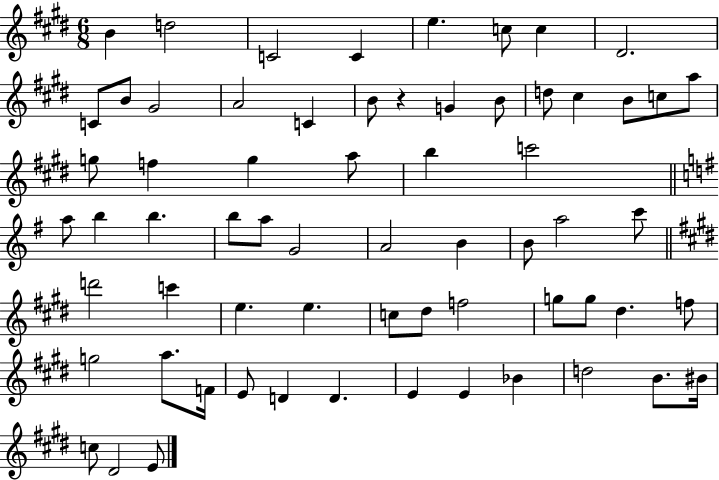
X:1
T:
M:6/8
L:1/8
K:E
B2 =d4 | =C4 =C2 | e3 =c =c2 | D6 |
=C B G4 | A4 =C2 | B z2 =G2 B | =d c2 B =c a |
=g =f2 =g2 a | b2 =c'4 ||
K:G
a b2 b3 | b a G4 | A4 B2 | B a4 c' ||
K:E
=d'4 =c'2 | e3 e3 | =c d =f4 | =g =g d3 =f |
=g4 a3/2 =F/2 | E =D2 =D3 | E2 E2 _B2 | =d4 B3/2 ^B/2 |
=c D4 E |]